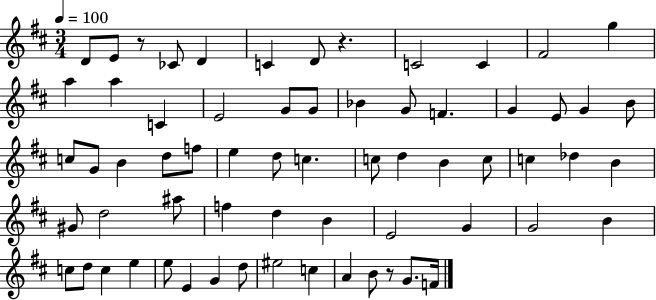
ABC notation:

X:1
T:
M:3/4
L:1/8
Q:1/4=100
K:D
D E z _C D2 | =C2 D z3 | =C4 =C2 | F4 g2 |
a2 a2 =C2 | E4 G G | _B2 G =F3 | G2 E G2 B |
=c G B2 d =f | e2 d =c3 | =c d2 B2 =c | =c2 _d2 B2 |
^G d4 ^a | =f2 d2 B2 | E4 G2 | G4 B2 |
=c d =c2 e2 | e E2 G2 d | ^e4 =c2 | A2 B z G3/2 =F/2 |]